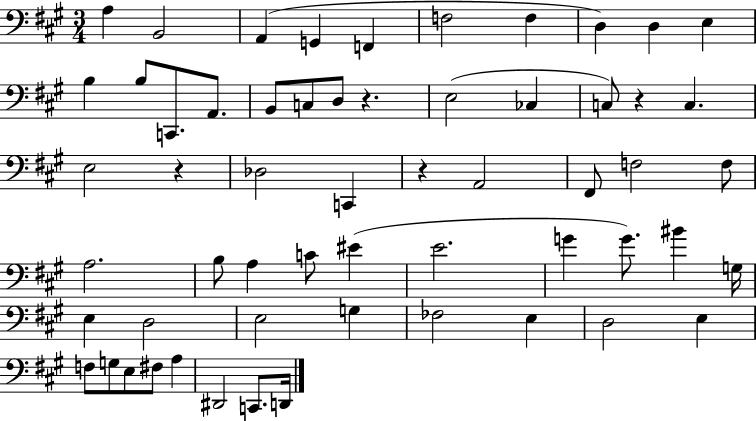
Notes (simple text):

A3/q B2/h A2/q G2/q F2/q F3/h F3/q D3/q D3/q E3/q B3/q B3/e C2/e. A2/e. B2/e C3/e D3/e R/q. E3/h Cb3/q C3/e R/q C3/q. E3/h R/q Db3/h C2/q R/q A2/h F#2/e F3/h F3/e A3/h. B3/e A3/q C4/e E#4/q E4/h. G4/q G4/e. B#4/q G3/s E3/q D3/h E3/h G3/q Fb3/h E3/q D3/h E3/q F3/e G3/e E3/e F#3/e A3/q D#2/h C2/e. D2/s